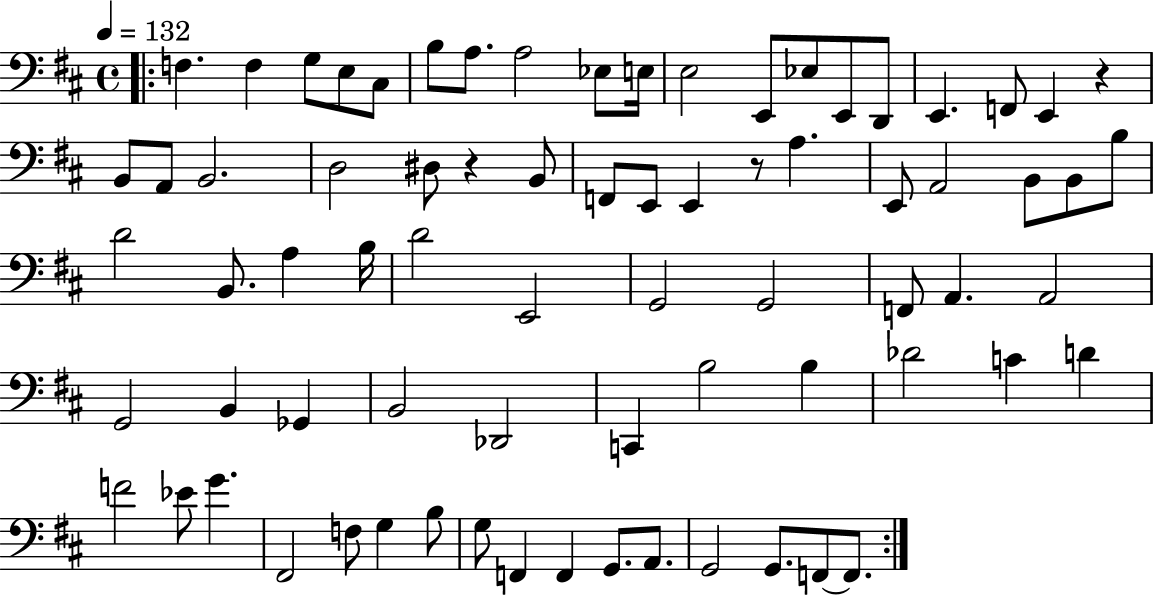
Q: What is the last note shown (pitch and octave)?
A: F2